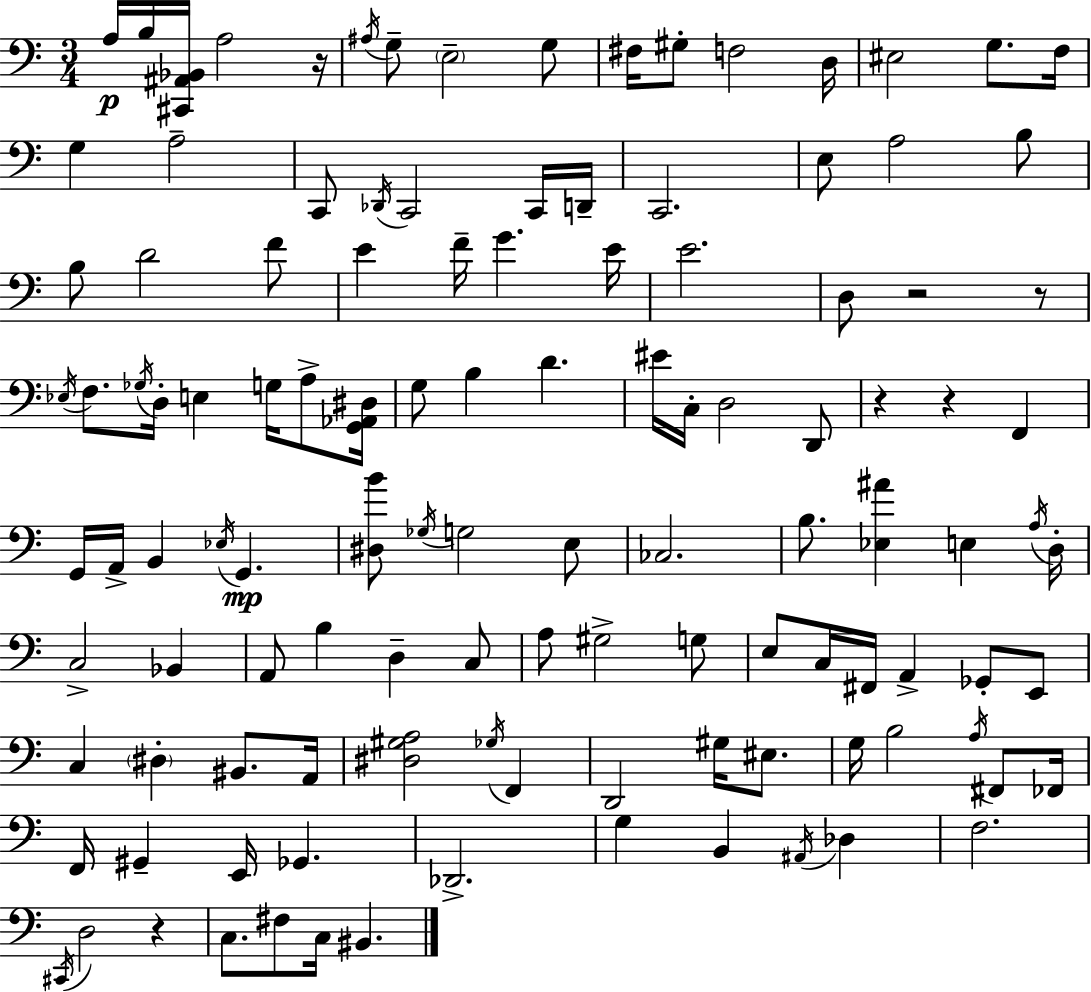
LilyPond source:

{
  \clef bass
  \numericTimeSignature
  \time 3/4
  \key c \major
  a16\p b16 <cis, ais, bes,>16 a2 r16 | \acciaccatura { ais16 } g8-- \parenthesize e2-- g8 | fis16 gis8-. f2 d16 | eis2 g8. f16 | \break g4 a2-- | c,8 \acciaccatura { des,16 } c,2 c,16 d,16-- | c,2. | e8 a2 b8 | \break b8 d'2 f'8 | e'4 f'16-- g'4. e'16 | e'2. | d8 r2 r8 | \break \acciaccatura { ees16 } f8. \acciaccatura { ges16 } d16-. e4 g16 a8-> <g, aes, dis>16 | g8 b4 d'4. | eis'16 c16-. d2 d,8 | r4 r4 f,4 | \break g,16 a,16-> b,4 \acciaccatura { ees16 }\mp g,4. | <dis b'>8 \acciaccatura { ges16 } g2 e8 | ces2. | b8. <ees ais'>4 e4 \acciaccatura { a16 } d16-. | \break c2-> bes,4 | a,8 b4 d4-- c8 | a8 gis2-> g8 | e8 c16 fis,16 a,4-> ges,8-. e,8 | \break c4 \parenthesize dis4-. bis,8. a,16 | <dis gis a>2 \acciaccatura { ges16 } f,4 | d,2 gis16 eis8. | g16 b2 \acciaccatura { a16 } fis,8 fes,16 | \break f,16 gis,4-- e,16 ges,4. | des,2.-> | g4 b,4 \acciaccatura { ais,16 } des4 | f2. | \break \acciaccatura { cis,16 } d2 r4 | c8. fis8 c16 bis,4. | \bar "|."
}